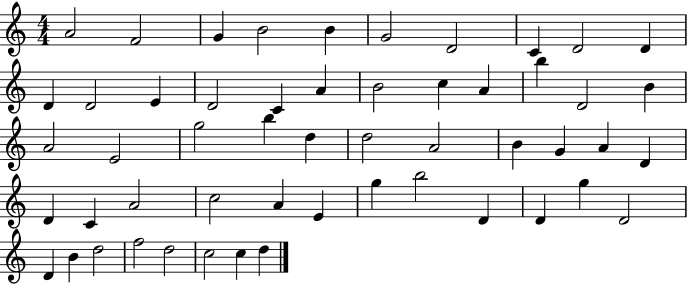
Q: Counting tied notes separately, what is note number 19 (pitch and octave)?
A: A4